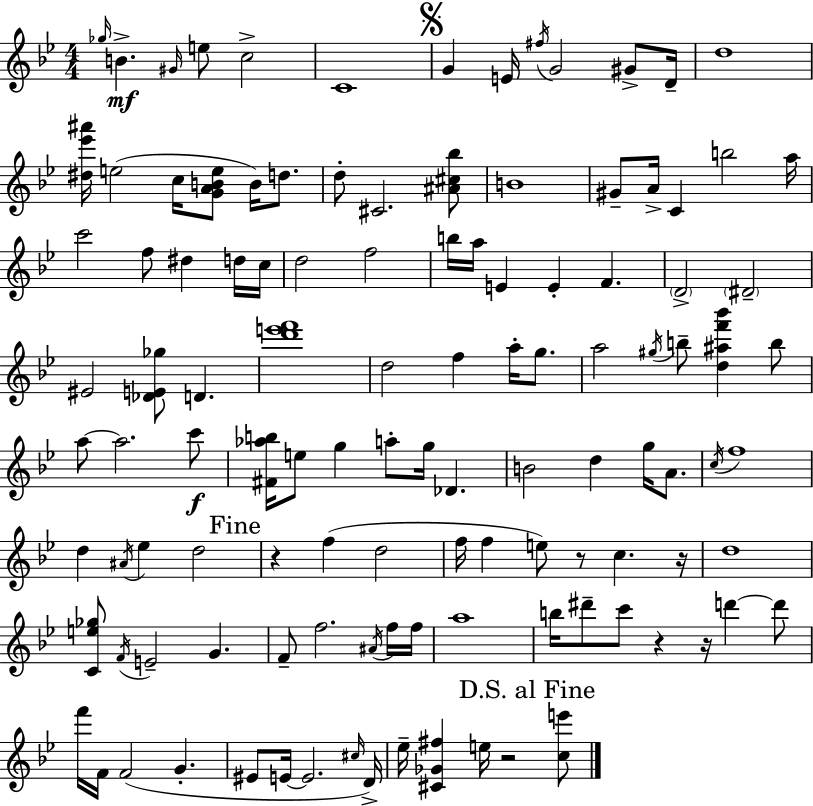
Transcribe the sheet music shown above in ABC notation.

X:1
T:
M:4/4
L:1/8
K:Bb
{_g/2} !mf!!accent!=B3 {^G/2} =e !accent!c4 | C8 !segno!| G2 =E/2 {/^f/2} G4 !accent!^G !tenuto!D/2 | d8 |
[^de'^a']/2 (=e4 c/2 [G=A=B=e] =B/2) =d3/2 | .d ^C6 [^A^cb] | =B8 | !tenuto!^G !accent!A/2 C2 =b4 a/2 |
c'4 f ^d2 =d/2 c/2 | d4 f4 | =b/2 a/2 =E2 .=E2 F3 | !accent!D4 !tenuto!^D4 |
^E4 [_D=E_g] =D3 | [d'=e'f']8 | d4 f2 .a/2 g3/2 | a4 {/^g/2} !tenuto!=b [d^af'_b']2 =b |
a- a6 !f!c' | [^F_a=b]/2 =e g2 .=a g/2 _D3 | =B4 d2 g/2 A3/2 | {/c/2} f8 |
d2 {/^A/2} e2 d4 "^Fine"| z2 (f2 d4 | f/2 f2 =e) z c3 z/2 | d8 |
[C=e_g] {/F/2} !tenuto!=E4 =G3 | !tenuto!F f6 {/^A/2} f/2 f/2 | a8 | =b/2 !tenuto!^d' c' z2 z/2 =d'2- =d' |
f'/2 F/2 (F4 .G3 | ^E =E/2- =E6 {^c/2} !accent!D/2) | !tenuto!e/2 [^C_G^f]2 =e/2 z4 [=c=e'] "^D.S. al Fine"|]